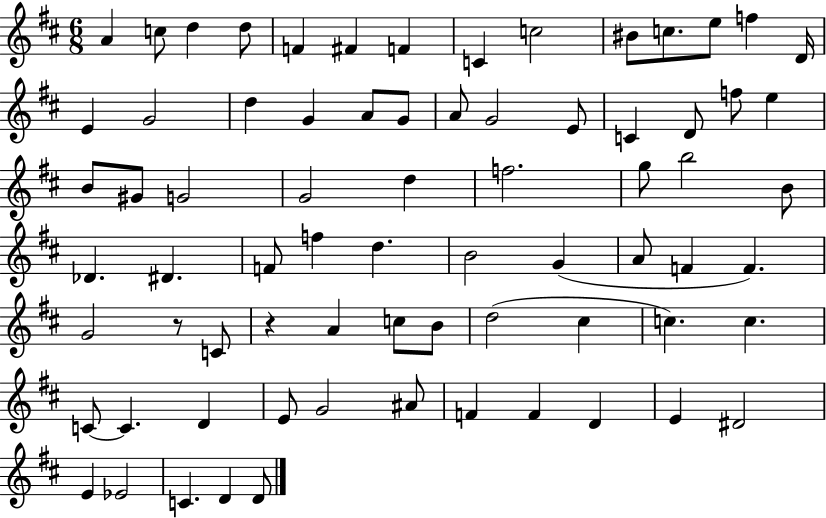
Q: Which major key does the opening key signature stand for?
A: D major